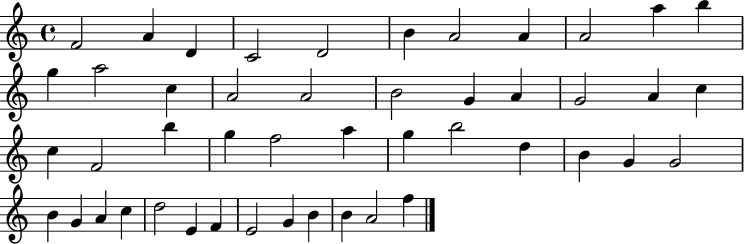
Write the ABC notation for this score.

X:1
T:
M:C
L:1/8
K:C
F4 A2 D2 | C4 D4 | B2 A4 A2 | A4 a2 b2 |
g2 a4 c2 | A4 A4 | B4 G2 A2 | G4 A2 c2 |
c2 F4 b2 | g2 f4 a2 | g2 b4 d2 | B2 G2 G4 |
B2 G2 A2 c2 | d4 E2 F2 | E4 G2 B2 | B2 A4 f2 |]